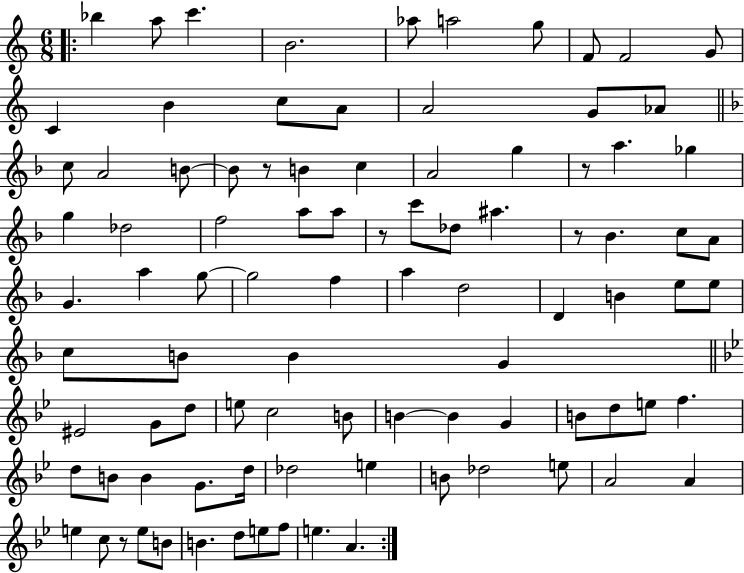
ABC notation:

X:1
T:
M:6/8
L:1/8
K:C
|: _b2 a c'3 | B6 | _a =a4 g | F F4 G |
C2 B2 c A | A4 G _A ||
K:Dm
c A4 =B- | =B z =B2 c2 | A4 g2 | z a3 _g2 |
g2 _d4 | f4 a a | z c' _d ^a3 | z B3 c A |
G3 a2 g- | g4 f2 | a2 d4 | D2 =B2 e e |
c =B =B2 G2 ||
K:Gm
^E4 G d | =e c4 =B | =B2- =B2 G2 | =B d =e f3 |
d =B =B2 G3/2 d/2 | _d4 =e2 | =B _d4 =e | A4 A2 |
=e2 c z =e =B | =B3 d =e f | =e3 A3 :|